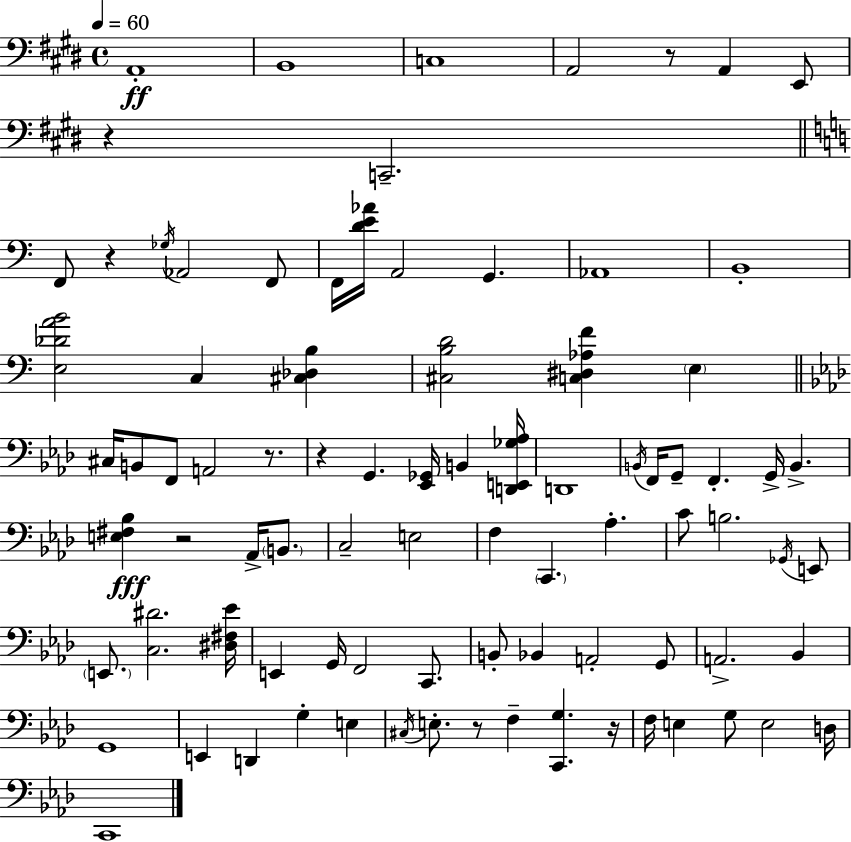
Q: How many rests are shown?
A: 8